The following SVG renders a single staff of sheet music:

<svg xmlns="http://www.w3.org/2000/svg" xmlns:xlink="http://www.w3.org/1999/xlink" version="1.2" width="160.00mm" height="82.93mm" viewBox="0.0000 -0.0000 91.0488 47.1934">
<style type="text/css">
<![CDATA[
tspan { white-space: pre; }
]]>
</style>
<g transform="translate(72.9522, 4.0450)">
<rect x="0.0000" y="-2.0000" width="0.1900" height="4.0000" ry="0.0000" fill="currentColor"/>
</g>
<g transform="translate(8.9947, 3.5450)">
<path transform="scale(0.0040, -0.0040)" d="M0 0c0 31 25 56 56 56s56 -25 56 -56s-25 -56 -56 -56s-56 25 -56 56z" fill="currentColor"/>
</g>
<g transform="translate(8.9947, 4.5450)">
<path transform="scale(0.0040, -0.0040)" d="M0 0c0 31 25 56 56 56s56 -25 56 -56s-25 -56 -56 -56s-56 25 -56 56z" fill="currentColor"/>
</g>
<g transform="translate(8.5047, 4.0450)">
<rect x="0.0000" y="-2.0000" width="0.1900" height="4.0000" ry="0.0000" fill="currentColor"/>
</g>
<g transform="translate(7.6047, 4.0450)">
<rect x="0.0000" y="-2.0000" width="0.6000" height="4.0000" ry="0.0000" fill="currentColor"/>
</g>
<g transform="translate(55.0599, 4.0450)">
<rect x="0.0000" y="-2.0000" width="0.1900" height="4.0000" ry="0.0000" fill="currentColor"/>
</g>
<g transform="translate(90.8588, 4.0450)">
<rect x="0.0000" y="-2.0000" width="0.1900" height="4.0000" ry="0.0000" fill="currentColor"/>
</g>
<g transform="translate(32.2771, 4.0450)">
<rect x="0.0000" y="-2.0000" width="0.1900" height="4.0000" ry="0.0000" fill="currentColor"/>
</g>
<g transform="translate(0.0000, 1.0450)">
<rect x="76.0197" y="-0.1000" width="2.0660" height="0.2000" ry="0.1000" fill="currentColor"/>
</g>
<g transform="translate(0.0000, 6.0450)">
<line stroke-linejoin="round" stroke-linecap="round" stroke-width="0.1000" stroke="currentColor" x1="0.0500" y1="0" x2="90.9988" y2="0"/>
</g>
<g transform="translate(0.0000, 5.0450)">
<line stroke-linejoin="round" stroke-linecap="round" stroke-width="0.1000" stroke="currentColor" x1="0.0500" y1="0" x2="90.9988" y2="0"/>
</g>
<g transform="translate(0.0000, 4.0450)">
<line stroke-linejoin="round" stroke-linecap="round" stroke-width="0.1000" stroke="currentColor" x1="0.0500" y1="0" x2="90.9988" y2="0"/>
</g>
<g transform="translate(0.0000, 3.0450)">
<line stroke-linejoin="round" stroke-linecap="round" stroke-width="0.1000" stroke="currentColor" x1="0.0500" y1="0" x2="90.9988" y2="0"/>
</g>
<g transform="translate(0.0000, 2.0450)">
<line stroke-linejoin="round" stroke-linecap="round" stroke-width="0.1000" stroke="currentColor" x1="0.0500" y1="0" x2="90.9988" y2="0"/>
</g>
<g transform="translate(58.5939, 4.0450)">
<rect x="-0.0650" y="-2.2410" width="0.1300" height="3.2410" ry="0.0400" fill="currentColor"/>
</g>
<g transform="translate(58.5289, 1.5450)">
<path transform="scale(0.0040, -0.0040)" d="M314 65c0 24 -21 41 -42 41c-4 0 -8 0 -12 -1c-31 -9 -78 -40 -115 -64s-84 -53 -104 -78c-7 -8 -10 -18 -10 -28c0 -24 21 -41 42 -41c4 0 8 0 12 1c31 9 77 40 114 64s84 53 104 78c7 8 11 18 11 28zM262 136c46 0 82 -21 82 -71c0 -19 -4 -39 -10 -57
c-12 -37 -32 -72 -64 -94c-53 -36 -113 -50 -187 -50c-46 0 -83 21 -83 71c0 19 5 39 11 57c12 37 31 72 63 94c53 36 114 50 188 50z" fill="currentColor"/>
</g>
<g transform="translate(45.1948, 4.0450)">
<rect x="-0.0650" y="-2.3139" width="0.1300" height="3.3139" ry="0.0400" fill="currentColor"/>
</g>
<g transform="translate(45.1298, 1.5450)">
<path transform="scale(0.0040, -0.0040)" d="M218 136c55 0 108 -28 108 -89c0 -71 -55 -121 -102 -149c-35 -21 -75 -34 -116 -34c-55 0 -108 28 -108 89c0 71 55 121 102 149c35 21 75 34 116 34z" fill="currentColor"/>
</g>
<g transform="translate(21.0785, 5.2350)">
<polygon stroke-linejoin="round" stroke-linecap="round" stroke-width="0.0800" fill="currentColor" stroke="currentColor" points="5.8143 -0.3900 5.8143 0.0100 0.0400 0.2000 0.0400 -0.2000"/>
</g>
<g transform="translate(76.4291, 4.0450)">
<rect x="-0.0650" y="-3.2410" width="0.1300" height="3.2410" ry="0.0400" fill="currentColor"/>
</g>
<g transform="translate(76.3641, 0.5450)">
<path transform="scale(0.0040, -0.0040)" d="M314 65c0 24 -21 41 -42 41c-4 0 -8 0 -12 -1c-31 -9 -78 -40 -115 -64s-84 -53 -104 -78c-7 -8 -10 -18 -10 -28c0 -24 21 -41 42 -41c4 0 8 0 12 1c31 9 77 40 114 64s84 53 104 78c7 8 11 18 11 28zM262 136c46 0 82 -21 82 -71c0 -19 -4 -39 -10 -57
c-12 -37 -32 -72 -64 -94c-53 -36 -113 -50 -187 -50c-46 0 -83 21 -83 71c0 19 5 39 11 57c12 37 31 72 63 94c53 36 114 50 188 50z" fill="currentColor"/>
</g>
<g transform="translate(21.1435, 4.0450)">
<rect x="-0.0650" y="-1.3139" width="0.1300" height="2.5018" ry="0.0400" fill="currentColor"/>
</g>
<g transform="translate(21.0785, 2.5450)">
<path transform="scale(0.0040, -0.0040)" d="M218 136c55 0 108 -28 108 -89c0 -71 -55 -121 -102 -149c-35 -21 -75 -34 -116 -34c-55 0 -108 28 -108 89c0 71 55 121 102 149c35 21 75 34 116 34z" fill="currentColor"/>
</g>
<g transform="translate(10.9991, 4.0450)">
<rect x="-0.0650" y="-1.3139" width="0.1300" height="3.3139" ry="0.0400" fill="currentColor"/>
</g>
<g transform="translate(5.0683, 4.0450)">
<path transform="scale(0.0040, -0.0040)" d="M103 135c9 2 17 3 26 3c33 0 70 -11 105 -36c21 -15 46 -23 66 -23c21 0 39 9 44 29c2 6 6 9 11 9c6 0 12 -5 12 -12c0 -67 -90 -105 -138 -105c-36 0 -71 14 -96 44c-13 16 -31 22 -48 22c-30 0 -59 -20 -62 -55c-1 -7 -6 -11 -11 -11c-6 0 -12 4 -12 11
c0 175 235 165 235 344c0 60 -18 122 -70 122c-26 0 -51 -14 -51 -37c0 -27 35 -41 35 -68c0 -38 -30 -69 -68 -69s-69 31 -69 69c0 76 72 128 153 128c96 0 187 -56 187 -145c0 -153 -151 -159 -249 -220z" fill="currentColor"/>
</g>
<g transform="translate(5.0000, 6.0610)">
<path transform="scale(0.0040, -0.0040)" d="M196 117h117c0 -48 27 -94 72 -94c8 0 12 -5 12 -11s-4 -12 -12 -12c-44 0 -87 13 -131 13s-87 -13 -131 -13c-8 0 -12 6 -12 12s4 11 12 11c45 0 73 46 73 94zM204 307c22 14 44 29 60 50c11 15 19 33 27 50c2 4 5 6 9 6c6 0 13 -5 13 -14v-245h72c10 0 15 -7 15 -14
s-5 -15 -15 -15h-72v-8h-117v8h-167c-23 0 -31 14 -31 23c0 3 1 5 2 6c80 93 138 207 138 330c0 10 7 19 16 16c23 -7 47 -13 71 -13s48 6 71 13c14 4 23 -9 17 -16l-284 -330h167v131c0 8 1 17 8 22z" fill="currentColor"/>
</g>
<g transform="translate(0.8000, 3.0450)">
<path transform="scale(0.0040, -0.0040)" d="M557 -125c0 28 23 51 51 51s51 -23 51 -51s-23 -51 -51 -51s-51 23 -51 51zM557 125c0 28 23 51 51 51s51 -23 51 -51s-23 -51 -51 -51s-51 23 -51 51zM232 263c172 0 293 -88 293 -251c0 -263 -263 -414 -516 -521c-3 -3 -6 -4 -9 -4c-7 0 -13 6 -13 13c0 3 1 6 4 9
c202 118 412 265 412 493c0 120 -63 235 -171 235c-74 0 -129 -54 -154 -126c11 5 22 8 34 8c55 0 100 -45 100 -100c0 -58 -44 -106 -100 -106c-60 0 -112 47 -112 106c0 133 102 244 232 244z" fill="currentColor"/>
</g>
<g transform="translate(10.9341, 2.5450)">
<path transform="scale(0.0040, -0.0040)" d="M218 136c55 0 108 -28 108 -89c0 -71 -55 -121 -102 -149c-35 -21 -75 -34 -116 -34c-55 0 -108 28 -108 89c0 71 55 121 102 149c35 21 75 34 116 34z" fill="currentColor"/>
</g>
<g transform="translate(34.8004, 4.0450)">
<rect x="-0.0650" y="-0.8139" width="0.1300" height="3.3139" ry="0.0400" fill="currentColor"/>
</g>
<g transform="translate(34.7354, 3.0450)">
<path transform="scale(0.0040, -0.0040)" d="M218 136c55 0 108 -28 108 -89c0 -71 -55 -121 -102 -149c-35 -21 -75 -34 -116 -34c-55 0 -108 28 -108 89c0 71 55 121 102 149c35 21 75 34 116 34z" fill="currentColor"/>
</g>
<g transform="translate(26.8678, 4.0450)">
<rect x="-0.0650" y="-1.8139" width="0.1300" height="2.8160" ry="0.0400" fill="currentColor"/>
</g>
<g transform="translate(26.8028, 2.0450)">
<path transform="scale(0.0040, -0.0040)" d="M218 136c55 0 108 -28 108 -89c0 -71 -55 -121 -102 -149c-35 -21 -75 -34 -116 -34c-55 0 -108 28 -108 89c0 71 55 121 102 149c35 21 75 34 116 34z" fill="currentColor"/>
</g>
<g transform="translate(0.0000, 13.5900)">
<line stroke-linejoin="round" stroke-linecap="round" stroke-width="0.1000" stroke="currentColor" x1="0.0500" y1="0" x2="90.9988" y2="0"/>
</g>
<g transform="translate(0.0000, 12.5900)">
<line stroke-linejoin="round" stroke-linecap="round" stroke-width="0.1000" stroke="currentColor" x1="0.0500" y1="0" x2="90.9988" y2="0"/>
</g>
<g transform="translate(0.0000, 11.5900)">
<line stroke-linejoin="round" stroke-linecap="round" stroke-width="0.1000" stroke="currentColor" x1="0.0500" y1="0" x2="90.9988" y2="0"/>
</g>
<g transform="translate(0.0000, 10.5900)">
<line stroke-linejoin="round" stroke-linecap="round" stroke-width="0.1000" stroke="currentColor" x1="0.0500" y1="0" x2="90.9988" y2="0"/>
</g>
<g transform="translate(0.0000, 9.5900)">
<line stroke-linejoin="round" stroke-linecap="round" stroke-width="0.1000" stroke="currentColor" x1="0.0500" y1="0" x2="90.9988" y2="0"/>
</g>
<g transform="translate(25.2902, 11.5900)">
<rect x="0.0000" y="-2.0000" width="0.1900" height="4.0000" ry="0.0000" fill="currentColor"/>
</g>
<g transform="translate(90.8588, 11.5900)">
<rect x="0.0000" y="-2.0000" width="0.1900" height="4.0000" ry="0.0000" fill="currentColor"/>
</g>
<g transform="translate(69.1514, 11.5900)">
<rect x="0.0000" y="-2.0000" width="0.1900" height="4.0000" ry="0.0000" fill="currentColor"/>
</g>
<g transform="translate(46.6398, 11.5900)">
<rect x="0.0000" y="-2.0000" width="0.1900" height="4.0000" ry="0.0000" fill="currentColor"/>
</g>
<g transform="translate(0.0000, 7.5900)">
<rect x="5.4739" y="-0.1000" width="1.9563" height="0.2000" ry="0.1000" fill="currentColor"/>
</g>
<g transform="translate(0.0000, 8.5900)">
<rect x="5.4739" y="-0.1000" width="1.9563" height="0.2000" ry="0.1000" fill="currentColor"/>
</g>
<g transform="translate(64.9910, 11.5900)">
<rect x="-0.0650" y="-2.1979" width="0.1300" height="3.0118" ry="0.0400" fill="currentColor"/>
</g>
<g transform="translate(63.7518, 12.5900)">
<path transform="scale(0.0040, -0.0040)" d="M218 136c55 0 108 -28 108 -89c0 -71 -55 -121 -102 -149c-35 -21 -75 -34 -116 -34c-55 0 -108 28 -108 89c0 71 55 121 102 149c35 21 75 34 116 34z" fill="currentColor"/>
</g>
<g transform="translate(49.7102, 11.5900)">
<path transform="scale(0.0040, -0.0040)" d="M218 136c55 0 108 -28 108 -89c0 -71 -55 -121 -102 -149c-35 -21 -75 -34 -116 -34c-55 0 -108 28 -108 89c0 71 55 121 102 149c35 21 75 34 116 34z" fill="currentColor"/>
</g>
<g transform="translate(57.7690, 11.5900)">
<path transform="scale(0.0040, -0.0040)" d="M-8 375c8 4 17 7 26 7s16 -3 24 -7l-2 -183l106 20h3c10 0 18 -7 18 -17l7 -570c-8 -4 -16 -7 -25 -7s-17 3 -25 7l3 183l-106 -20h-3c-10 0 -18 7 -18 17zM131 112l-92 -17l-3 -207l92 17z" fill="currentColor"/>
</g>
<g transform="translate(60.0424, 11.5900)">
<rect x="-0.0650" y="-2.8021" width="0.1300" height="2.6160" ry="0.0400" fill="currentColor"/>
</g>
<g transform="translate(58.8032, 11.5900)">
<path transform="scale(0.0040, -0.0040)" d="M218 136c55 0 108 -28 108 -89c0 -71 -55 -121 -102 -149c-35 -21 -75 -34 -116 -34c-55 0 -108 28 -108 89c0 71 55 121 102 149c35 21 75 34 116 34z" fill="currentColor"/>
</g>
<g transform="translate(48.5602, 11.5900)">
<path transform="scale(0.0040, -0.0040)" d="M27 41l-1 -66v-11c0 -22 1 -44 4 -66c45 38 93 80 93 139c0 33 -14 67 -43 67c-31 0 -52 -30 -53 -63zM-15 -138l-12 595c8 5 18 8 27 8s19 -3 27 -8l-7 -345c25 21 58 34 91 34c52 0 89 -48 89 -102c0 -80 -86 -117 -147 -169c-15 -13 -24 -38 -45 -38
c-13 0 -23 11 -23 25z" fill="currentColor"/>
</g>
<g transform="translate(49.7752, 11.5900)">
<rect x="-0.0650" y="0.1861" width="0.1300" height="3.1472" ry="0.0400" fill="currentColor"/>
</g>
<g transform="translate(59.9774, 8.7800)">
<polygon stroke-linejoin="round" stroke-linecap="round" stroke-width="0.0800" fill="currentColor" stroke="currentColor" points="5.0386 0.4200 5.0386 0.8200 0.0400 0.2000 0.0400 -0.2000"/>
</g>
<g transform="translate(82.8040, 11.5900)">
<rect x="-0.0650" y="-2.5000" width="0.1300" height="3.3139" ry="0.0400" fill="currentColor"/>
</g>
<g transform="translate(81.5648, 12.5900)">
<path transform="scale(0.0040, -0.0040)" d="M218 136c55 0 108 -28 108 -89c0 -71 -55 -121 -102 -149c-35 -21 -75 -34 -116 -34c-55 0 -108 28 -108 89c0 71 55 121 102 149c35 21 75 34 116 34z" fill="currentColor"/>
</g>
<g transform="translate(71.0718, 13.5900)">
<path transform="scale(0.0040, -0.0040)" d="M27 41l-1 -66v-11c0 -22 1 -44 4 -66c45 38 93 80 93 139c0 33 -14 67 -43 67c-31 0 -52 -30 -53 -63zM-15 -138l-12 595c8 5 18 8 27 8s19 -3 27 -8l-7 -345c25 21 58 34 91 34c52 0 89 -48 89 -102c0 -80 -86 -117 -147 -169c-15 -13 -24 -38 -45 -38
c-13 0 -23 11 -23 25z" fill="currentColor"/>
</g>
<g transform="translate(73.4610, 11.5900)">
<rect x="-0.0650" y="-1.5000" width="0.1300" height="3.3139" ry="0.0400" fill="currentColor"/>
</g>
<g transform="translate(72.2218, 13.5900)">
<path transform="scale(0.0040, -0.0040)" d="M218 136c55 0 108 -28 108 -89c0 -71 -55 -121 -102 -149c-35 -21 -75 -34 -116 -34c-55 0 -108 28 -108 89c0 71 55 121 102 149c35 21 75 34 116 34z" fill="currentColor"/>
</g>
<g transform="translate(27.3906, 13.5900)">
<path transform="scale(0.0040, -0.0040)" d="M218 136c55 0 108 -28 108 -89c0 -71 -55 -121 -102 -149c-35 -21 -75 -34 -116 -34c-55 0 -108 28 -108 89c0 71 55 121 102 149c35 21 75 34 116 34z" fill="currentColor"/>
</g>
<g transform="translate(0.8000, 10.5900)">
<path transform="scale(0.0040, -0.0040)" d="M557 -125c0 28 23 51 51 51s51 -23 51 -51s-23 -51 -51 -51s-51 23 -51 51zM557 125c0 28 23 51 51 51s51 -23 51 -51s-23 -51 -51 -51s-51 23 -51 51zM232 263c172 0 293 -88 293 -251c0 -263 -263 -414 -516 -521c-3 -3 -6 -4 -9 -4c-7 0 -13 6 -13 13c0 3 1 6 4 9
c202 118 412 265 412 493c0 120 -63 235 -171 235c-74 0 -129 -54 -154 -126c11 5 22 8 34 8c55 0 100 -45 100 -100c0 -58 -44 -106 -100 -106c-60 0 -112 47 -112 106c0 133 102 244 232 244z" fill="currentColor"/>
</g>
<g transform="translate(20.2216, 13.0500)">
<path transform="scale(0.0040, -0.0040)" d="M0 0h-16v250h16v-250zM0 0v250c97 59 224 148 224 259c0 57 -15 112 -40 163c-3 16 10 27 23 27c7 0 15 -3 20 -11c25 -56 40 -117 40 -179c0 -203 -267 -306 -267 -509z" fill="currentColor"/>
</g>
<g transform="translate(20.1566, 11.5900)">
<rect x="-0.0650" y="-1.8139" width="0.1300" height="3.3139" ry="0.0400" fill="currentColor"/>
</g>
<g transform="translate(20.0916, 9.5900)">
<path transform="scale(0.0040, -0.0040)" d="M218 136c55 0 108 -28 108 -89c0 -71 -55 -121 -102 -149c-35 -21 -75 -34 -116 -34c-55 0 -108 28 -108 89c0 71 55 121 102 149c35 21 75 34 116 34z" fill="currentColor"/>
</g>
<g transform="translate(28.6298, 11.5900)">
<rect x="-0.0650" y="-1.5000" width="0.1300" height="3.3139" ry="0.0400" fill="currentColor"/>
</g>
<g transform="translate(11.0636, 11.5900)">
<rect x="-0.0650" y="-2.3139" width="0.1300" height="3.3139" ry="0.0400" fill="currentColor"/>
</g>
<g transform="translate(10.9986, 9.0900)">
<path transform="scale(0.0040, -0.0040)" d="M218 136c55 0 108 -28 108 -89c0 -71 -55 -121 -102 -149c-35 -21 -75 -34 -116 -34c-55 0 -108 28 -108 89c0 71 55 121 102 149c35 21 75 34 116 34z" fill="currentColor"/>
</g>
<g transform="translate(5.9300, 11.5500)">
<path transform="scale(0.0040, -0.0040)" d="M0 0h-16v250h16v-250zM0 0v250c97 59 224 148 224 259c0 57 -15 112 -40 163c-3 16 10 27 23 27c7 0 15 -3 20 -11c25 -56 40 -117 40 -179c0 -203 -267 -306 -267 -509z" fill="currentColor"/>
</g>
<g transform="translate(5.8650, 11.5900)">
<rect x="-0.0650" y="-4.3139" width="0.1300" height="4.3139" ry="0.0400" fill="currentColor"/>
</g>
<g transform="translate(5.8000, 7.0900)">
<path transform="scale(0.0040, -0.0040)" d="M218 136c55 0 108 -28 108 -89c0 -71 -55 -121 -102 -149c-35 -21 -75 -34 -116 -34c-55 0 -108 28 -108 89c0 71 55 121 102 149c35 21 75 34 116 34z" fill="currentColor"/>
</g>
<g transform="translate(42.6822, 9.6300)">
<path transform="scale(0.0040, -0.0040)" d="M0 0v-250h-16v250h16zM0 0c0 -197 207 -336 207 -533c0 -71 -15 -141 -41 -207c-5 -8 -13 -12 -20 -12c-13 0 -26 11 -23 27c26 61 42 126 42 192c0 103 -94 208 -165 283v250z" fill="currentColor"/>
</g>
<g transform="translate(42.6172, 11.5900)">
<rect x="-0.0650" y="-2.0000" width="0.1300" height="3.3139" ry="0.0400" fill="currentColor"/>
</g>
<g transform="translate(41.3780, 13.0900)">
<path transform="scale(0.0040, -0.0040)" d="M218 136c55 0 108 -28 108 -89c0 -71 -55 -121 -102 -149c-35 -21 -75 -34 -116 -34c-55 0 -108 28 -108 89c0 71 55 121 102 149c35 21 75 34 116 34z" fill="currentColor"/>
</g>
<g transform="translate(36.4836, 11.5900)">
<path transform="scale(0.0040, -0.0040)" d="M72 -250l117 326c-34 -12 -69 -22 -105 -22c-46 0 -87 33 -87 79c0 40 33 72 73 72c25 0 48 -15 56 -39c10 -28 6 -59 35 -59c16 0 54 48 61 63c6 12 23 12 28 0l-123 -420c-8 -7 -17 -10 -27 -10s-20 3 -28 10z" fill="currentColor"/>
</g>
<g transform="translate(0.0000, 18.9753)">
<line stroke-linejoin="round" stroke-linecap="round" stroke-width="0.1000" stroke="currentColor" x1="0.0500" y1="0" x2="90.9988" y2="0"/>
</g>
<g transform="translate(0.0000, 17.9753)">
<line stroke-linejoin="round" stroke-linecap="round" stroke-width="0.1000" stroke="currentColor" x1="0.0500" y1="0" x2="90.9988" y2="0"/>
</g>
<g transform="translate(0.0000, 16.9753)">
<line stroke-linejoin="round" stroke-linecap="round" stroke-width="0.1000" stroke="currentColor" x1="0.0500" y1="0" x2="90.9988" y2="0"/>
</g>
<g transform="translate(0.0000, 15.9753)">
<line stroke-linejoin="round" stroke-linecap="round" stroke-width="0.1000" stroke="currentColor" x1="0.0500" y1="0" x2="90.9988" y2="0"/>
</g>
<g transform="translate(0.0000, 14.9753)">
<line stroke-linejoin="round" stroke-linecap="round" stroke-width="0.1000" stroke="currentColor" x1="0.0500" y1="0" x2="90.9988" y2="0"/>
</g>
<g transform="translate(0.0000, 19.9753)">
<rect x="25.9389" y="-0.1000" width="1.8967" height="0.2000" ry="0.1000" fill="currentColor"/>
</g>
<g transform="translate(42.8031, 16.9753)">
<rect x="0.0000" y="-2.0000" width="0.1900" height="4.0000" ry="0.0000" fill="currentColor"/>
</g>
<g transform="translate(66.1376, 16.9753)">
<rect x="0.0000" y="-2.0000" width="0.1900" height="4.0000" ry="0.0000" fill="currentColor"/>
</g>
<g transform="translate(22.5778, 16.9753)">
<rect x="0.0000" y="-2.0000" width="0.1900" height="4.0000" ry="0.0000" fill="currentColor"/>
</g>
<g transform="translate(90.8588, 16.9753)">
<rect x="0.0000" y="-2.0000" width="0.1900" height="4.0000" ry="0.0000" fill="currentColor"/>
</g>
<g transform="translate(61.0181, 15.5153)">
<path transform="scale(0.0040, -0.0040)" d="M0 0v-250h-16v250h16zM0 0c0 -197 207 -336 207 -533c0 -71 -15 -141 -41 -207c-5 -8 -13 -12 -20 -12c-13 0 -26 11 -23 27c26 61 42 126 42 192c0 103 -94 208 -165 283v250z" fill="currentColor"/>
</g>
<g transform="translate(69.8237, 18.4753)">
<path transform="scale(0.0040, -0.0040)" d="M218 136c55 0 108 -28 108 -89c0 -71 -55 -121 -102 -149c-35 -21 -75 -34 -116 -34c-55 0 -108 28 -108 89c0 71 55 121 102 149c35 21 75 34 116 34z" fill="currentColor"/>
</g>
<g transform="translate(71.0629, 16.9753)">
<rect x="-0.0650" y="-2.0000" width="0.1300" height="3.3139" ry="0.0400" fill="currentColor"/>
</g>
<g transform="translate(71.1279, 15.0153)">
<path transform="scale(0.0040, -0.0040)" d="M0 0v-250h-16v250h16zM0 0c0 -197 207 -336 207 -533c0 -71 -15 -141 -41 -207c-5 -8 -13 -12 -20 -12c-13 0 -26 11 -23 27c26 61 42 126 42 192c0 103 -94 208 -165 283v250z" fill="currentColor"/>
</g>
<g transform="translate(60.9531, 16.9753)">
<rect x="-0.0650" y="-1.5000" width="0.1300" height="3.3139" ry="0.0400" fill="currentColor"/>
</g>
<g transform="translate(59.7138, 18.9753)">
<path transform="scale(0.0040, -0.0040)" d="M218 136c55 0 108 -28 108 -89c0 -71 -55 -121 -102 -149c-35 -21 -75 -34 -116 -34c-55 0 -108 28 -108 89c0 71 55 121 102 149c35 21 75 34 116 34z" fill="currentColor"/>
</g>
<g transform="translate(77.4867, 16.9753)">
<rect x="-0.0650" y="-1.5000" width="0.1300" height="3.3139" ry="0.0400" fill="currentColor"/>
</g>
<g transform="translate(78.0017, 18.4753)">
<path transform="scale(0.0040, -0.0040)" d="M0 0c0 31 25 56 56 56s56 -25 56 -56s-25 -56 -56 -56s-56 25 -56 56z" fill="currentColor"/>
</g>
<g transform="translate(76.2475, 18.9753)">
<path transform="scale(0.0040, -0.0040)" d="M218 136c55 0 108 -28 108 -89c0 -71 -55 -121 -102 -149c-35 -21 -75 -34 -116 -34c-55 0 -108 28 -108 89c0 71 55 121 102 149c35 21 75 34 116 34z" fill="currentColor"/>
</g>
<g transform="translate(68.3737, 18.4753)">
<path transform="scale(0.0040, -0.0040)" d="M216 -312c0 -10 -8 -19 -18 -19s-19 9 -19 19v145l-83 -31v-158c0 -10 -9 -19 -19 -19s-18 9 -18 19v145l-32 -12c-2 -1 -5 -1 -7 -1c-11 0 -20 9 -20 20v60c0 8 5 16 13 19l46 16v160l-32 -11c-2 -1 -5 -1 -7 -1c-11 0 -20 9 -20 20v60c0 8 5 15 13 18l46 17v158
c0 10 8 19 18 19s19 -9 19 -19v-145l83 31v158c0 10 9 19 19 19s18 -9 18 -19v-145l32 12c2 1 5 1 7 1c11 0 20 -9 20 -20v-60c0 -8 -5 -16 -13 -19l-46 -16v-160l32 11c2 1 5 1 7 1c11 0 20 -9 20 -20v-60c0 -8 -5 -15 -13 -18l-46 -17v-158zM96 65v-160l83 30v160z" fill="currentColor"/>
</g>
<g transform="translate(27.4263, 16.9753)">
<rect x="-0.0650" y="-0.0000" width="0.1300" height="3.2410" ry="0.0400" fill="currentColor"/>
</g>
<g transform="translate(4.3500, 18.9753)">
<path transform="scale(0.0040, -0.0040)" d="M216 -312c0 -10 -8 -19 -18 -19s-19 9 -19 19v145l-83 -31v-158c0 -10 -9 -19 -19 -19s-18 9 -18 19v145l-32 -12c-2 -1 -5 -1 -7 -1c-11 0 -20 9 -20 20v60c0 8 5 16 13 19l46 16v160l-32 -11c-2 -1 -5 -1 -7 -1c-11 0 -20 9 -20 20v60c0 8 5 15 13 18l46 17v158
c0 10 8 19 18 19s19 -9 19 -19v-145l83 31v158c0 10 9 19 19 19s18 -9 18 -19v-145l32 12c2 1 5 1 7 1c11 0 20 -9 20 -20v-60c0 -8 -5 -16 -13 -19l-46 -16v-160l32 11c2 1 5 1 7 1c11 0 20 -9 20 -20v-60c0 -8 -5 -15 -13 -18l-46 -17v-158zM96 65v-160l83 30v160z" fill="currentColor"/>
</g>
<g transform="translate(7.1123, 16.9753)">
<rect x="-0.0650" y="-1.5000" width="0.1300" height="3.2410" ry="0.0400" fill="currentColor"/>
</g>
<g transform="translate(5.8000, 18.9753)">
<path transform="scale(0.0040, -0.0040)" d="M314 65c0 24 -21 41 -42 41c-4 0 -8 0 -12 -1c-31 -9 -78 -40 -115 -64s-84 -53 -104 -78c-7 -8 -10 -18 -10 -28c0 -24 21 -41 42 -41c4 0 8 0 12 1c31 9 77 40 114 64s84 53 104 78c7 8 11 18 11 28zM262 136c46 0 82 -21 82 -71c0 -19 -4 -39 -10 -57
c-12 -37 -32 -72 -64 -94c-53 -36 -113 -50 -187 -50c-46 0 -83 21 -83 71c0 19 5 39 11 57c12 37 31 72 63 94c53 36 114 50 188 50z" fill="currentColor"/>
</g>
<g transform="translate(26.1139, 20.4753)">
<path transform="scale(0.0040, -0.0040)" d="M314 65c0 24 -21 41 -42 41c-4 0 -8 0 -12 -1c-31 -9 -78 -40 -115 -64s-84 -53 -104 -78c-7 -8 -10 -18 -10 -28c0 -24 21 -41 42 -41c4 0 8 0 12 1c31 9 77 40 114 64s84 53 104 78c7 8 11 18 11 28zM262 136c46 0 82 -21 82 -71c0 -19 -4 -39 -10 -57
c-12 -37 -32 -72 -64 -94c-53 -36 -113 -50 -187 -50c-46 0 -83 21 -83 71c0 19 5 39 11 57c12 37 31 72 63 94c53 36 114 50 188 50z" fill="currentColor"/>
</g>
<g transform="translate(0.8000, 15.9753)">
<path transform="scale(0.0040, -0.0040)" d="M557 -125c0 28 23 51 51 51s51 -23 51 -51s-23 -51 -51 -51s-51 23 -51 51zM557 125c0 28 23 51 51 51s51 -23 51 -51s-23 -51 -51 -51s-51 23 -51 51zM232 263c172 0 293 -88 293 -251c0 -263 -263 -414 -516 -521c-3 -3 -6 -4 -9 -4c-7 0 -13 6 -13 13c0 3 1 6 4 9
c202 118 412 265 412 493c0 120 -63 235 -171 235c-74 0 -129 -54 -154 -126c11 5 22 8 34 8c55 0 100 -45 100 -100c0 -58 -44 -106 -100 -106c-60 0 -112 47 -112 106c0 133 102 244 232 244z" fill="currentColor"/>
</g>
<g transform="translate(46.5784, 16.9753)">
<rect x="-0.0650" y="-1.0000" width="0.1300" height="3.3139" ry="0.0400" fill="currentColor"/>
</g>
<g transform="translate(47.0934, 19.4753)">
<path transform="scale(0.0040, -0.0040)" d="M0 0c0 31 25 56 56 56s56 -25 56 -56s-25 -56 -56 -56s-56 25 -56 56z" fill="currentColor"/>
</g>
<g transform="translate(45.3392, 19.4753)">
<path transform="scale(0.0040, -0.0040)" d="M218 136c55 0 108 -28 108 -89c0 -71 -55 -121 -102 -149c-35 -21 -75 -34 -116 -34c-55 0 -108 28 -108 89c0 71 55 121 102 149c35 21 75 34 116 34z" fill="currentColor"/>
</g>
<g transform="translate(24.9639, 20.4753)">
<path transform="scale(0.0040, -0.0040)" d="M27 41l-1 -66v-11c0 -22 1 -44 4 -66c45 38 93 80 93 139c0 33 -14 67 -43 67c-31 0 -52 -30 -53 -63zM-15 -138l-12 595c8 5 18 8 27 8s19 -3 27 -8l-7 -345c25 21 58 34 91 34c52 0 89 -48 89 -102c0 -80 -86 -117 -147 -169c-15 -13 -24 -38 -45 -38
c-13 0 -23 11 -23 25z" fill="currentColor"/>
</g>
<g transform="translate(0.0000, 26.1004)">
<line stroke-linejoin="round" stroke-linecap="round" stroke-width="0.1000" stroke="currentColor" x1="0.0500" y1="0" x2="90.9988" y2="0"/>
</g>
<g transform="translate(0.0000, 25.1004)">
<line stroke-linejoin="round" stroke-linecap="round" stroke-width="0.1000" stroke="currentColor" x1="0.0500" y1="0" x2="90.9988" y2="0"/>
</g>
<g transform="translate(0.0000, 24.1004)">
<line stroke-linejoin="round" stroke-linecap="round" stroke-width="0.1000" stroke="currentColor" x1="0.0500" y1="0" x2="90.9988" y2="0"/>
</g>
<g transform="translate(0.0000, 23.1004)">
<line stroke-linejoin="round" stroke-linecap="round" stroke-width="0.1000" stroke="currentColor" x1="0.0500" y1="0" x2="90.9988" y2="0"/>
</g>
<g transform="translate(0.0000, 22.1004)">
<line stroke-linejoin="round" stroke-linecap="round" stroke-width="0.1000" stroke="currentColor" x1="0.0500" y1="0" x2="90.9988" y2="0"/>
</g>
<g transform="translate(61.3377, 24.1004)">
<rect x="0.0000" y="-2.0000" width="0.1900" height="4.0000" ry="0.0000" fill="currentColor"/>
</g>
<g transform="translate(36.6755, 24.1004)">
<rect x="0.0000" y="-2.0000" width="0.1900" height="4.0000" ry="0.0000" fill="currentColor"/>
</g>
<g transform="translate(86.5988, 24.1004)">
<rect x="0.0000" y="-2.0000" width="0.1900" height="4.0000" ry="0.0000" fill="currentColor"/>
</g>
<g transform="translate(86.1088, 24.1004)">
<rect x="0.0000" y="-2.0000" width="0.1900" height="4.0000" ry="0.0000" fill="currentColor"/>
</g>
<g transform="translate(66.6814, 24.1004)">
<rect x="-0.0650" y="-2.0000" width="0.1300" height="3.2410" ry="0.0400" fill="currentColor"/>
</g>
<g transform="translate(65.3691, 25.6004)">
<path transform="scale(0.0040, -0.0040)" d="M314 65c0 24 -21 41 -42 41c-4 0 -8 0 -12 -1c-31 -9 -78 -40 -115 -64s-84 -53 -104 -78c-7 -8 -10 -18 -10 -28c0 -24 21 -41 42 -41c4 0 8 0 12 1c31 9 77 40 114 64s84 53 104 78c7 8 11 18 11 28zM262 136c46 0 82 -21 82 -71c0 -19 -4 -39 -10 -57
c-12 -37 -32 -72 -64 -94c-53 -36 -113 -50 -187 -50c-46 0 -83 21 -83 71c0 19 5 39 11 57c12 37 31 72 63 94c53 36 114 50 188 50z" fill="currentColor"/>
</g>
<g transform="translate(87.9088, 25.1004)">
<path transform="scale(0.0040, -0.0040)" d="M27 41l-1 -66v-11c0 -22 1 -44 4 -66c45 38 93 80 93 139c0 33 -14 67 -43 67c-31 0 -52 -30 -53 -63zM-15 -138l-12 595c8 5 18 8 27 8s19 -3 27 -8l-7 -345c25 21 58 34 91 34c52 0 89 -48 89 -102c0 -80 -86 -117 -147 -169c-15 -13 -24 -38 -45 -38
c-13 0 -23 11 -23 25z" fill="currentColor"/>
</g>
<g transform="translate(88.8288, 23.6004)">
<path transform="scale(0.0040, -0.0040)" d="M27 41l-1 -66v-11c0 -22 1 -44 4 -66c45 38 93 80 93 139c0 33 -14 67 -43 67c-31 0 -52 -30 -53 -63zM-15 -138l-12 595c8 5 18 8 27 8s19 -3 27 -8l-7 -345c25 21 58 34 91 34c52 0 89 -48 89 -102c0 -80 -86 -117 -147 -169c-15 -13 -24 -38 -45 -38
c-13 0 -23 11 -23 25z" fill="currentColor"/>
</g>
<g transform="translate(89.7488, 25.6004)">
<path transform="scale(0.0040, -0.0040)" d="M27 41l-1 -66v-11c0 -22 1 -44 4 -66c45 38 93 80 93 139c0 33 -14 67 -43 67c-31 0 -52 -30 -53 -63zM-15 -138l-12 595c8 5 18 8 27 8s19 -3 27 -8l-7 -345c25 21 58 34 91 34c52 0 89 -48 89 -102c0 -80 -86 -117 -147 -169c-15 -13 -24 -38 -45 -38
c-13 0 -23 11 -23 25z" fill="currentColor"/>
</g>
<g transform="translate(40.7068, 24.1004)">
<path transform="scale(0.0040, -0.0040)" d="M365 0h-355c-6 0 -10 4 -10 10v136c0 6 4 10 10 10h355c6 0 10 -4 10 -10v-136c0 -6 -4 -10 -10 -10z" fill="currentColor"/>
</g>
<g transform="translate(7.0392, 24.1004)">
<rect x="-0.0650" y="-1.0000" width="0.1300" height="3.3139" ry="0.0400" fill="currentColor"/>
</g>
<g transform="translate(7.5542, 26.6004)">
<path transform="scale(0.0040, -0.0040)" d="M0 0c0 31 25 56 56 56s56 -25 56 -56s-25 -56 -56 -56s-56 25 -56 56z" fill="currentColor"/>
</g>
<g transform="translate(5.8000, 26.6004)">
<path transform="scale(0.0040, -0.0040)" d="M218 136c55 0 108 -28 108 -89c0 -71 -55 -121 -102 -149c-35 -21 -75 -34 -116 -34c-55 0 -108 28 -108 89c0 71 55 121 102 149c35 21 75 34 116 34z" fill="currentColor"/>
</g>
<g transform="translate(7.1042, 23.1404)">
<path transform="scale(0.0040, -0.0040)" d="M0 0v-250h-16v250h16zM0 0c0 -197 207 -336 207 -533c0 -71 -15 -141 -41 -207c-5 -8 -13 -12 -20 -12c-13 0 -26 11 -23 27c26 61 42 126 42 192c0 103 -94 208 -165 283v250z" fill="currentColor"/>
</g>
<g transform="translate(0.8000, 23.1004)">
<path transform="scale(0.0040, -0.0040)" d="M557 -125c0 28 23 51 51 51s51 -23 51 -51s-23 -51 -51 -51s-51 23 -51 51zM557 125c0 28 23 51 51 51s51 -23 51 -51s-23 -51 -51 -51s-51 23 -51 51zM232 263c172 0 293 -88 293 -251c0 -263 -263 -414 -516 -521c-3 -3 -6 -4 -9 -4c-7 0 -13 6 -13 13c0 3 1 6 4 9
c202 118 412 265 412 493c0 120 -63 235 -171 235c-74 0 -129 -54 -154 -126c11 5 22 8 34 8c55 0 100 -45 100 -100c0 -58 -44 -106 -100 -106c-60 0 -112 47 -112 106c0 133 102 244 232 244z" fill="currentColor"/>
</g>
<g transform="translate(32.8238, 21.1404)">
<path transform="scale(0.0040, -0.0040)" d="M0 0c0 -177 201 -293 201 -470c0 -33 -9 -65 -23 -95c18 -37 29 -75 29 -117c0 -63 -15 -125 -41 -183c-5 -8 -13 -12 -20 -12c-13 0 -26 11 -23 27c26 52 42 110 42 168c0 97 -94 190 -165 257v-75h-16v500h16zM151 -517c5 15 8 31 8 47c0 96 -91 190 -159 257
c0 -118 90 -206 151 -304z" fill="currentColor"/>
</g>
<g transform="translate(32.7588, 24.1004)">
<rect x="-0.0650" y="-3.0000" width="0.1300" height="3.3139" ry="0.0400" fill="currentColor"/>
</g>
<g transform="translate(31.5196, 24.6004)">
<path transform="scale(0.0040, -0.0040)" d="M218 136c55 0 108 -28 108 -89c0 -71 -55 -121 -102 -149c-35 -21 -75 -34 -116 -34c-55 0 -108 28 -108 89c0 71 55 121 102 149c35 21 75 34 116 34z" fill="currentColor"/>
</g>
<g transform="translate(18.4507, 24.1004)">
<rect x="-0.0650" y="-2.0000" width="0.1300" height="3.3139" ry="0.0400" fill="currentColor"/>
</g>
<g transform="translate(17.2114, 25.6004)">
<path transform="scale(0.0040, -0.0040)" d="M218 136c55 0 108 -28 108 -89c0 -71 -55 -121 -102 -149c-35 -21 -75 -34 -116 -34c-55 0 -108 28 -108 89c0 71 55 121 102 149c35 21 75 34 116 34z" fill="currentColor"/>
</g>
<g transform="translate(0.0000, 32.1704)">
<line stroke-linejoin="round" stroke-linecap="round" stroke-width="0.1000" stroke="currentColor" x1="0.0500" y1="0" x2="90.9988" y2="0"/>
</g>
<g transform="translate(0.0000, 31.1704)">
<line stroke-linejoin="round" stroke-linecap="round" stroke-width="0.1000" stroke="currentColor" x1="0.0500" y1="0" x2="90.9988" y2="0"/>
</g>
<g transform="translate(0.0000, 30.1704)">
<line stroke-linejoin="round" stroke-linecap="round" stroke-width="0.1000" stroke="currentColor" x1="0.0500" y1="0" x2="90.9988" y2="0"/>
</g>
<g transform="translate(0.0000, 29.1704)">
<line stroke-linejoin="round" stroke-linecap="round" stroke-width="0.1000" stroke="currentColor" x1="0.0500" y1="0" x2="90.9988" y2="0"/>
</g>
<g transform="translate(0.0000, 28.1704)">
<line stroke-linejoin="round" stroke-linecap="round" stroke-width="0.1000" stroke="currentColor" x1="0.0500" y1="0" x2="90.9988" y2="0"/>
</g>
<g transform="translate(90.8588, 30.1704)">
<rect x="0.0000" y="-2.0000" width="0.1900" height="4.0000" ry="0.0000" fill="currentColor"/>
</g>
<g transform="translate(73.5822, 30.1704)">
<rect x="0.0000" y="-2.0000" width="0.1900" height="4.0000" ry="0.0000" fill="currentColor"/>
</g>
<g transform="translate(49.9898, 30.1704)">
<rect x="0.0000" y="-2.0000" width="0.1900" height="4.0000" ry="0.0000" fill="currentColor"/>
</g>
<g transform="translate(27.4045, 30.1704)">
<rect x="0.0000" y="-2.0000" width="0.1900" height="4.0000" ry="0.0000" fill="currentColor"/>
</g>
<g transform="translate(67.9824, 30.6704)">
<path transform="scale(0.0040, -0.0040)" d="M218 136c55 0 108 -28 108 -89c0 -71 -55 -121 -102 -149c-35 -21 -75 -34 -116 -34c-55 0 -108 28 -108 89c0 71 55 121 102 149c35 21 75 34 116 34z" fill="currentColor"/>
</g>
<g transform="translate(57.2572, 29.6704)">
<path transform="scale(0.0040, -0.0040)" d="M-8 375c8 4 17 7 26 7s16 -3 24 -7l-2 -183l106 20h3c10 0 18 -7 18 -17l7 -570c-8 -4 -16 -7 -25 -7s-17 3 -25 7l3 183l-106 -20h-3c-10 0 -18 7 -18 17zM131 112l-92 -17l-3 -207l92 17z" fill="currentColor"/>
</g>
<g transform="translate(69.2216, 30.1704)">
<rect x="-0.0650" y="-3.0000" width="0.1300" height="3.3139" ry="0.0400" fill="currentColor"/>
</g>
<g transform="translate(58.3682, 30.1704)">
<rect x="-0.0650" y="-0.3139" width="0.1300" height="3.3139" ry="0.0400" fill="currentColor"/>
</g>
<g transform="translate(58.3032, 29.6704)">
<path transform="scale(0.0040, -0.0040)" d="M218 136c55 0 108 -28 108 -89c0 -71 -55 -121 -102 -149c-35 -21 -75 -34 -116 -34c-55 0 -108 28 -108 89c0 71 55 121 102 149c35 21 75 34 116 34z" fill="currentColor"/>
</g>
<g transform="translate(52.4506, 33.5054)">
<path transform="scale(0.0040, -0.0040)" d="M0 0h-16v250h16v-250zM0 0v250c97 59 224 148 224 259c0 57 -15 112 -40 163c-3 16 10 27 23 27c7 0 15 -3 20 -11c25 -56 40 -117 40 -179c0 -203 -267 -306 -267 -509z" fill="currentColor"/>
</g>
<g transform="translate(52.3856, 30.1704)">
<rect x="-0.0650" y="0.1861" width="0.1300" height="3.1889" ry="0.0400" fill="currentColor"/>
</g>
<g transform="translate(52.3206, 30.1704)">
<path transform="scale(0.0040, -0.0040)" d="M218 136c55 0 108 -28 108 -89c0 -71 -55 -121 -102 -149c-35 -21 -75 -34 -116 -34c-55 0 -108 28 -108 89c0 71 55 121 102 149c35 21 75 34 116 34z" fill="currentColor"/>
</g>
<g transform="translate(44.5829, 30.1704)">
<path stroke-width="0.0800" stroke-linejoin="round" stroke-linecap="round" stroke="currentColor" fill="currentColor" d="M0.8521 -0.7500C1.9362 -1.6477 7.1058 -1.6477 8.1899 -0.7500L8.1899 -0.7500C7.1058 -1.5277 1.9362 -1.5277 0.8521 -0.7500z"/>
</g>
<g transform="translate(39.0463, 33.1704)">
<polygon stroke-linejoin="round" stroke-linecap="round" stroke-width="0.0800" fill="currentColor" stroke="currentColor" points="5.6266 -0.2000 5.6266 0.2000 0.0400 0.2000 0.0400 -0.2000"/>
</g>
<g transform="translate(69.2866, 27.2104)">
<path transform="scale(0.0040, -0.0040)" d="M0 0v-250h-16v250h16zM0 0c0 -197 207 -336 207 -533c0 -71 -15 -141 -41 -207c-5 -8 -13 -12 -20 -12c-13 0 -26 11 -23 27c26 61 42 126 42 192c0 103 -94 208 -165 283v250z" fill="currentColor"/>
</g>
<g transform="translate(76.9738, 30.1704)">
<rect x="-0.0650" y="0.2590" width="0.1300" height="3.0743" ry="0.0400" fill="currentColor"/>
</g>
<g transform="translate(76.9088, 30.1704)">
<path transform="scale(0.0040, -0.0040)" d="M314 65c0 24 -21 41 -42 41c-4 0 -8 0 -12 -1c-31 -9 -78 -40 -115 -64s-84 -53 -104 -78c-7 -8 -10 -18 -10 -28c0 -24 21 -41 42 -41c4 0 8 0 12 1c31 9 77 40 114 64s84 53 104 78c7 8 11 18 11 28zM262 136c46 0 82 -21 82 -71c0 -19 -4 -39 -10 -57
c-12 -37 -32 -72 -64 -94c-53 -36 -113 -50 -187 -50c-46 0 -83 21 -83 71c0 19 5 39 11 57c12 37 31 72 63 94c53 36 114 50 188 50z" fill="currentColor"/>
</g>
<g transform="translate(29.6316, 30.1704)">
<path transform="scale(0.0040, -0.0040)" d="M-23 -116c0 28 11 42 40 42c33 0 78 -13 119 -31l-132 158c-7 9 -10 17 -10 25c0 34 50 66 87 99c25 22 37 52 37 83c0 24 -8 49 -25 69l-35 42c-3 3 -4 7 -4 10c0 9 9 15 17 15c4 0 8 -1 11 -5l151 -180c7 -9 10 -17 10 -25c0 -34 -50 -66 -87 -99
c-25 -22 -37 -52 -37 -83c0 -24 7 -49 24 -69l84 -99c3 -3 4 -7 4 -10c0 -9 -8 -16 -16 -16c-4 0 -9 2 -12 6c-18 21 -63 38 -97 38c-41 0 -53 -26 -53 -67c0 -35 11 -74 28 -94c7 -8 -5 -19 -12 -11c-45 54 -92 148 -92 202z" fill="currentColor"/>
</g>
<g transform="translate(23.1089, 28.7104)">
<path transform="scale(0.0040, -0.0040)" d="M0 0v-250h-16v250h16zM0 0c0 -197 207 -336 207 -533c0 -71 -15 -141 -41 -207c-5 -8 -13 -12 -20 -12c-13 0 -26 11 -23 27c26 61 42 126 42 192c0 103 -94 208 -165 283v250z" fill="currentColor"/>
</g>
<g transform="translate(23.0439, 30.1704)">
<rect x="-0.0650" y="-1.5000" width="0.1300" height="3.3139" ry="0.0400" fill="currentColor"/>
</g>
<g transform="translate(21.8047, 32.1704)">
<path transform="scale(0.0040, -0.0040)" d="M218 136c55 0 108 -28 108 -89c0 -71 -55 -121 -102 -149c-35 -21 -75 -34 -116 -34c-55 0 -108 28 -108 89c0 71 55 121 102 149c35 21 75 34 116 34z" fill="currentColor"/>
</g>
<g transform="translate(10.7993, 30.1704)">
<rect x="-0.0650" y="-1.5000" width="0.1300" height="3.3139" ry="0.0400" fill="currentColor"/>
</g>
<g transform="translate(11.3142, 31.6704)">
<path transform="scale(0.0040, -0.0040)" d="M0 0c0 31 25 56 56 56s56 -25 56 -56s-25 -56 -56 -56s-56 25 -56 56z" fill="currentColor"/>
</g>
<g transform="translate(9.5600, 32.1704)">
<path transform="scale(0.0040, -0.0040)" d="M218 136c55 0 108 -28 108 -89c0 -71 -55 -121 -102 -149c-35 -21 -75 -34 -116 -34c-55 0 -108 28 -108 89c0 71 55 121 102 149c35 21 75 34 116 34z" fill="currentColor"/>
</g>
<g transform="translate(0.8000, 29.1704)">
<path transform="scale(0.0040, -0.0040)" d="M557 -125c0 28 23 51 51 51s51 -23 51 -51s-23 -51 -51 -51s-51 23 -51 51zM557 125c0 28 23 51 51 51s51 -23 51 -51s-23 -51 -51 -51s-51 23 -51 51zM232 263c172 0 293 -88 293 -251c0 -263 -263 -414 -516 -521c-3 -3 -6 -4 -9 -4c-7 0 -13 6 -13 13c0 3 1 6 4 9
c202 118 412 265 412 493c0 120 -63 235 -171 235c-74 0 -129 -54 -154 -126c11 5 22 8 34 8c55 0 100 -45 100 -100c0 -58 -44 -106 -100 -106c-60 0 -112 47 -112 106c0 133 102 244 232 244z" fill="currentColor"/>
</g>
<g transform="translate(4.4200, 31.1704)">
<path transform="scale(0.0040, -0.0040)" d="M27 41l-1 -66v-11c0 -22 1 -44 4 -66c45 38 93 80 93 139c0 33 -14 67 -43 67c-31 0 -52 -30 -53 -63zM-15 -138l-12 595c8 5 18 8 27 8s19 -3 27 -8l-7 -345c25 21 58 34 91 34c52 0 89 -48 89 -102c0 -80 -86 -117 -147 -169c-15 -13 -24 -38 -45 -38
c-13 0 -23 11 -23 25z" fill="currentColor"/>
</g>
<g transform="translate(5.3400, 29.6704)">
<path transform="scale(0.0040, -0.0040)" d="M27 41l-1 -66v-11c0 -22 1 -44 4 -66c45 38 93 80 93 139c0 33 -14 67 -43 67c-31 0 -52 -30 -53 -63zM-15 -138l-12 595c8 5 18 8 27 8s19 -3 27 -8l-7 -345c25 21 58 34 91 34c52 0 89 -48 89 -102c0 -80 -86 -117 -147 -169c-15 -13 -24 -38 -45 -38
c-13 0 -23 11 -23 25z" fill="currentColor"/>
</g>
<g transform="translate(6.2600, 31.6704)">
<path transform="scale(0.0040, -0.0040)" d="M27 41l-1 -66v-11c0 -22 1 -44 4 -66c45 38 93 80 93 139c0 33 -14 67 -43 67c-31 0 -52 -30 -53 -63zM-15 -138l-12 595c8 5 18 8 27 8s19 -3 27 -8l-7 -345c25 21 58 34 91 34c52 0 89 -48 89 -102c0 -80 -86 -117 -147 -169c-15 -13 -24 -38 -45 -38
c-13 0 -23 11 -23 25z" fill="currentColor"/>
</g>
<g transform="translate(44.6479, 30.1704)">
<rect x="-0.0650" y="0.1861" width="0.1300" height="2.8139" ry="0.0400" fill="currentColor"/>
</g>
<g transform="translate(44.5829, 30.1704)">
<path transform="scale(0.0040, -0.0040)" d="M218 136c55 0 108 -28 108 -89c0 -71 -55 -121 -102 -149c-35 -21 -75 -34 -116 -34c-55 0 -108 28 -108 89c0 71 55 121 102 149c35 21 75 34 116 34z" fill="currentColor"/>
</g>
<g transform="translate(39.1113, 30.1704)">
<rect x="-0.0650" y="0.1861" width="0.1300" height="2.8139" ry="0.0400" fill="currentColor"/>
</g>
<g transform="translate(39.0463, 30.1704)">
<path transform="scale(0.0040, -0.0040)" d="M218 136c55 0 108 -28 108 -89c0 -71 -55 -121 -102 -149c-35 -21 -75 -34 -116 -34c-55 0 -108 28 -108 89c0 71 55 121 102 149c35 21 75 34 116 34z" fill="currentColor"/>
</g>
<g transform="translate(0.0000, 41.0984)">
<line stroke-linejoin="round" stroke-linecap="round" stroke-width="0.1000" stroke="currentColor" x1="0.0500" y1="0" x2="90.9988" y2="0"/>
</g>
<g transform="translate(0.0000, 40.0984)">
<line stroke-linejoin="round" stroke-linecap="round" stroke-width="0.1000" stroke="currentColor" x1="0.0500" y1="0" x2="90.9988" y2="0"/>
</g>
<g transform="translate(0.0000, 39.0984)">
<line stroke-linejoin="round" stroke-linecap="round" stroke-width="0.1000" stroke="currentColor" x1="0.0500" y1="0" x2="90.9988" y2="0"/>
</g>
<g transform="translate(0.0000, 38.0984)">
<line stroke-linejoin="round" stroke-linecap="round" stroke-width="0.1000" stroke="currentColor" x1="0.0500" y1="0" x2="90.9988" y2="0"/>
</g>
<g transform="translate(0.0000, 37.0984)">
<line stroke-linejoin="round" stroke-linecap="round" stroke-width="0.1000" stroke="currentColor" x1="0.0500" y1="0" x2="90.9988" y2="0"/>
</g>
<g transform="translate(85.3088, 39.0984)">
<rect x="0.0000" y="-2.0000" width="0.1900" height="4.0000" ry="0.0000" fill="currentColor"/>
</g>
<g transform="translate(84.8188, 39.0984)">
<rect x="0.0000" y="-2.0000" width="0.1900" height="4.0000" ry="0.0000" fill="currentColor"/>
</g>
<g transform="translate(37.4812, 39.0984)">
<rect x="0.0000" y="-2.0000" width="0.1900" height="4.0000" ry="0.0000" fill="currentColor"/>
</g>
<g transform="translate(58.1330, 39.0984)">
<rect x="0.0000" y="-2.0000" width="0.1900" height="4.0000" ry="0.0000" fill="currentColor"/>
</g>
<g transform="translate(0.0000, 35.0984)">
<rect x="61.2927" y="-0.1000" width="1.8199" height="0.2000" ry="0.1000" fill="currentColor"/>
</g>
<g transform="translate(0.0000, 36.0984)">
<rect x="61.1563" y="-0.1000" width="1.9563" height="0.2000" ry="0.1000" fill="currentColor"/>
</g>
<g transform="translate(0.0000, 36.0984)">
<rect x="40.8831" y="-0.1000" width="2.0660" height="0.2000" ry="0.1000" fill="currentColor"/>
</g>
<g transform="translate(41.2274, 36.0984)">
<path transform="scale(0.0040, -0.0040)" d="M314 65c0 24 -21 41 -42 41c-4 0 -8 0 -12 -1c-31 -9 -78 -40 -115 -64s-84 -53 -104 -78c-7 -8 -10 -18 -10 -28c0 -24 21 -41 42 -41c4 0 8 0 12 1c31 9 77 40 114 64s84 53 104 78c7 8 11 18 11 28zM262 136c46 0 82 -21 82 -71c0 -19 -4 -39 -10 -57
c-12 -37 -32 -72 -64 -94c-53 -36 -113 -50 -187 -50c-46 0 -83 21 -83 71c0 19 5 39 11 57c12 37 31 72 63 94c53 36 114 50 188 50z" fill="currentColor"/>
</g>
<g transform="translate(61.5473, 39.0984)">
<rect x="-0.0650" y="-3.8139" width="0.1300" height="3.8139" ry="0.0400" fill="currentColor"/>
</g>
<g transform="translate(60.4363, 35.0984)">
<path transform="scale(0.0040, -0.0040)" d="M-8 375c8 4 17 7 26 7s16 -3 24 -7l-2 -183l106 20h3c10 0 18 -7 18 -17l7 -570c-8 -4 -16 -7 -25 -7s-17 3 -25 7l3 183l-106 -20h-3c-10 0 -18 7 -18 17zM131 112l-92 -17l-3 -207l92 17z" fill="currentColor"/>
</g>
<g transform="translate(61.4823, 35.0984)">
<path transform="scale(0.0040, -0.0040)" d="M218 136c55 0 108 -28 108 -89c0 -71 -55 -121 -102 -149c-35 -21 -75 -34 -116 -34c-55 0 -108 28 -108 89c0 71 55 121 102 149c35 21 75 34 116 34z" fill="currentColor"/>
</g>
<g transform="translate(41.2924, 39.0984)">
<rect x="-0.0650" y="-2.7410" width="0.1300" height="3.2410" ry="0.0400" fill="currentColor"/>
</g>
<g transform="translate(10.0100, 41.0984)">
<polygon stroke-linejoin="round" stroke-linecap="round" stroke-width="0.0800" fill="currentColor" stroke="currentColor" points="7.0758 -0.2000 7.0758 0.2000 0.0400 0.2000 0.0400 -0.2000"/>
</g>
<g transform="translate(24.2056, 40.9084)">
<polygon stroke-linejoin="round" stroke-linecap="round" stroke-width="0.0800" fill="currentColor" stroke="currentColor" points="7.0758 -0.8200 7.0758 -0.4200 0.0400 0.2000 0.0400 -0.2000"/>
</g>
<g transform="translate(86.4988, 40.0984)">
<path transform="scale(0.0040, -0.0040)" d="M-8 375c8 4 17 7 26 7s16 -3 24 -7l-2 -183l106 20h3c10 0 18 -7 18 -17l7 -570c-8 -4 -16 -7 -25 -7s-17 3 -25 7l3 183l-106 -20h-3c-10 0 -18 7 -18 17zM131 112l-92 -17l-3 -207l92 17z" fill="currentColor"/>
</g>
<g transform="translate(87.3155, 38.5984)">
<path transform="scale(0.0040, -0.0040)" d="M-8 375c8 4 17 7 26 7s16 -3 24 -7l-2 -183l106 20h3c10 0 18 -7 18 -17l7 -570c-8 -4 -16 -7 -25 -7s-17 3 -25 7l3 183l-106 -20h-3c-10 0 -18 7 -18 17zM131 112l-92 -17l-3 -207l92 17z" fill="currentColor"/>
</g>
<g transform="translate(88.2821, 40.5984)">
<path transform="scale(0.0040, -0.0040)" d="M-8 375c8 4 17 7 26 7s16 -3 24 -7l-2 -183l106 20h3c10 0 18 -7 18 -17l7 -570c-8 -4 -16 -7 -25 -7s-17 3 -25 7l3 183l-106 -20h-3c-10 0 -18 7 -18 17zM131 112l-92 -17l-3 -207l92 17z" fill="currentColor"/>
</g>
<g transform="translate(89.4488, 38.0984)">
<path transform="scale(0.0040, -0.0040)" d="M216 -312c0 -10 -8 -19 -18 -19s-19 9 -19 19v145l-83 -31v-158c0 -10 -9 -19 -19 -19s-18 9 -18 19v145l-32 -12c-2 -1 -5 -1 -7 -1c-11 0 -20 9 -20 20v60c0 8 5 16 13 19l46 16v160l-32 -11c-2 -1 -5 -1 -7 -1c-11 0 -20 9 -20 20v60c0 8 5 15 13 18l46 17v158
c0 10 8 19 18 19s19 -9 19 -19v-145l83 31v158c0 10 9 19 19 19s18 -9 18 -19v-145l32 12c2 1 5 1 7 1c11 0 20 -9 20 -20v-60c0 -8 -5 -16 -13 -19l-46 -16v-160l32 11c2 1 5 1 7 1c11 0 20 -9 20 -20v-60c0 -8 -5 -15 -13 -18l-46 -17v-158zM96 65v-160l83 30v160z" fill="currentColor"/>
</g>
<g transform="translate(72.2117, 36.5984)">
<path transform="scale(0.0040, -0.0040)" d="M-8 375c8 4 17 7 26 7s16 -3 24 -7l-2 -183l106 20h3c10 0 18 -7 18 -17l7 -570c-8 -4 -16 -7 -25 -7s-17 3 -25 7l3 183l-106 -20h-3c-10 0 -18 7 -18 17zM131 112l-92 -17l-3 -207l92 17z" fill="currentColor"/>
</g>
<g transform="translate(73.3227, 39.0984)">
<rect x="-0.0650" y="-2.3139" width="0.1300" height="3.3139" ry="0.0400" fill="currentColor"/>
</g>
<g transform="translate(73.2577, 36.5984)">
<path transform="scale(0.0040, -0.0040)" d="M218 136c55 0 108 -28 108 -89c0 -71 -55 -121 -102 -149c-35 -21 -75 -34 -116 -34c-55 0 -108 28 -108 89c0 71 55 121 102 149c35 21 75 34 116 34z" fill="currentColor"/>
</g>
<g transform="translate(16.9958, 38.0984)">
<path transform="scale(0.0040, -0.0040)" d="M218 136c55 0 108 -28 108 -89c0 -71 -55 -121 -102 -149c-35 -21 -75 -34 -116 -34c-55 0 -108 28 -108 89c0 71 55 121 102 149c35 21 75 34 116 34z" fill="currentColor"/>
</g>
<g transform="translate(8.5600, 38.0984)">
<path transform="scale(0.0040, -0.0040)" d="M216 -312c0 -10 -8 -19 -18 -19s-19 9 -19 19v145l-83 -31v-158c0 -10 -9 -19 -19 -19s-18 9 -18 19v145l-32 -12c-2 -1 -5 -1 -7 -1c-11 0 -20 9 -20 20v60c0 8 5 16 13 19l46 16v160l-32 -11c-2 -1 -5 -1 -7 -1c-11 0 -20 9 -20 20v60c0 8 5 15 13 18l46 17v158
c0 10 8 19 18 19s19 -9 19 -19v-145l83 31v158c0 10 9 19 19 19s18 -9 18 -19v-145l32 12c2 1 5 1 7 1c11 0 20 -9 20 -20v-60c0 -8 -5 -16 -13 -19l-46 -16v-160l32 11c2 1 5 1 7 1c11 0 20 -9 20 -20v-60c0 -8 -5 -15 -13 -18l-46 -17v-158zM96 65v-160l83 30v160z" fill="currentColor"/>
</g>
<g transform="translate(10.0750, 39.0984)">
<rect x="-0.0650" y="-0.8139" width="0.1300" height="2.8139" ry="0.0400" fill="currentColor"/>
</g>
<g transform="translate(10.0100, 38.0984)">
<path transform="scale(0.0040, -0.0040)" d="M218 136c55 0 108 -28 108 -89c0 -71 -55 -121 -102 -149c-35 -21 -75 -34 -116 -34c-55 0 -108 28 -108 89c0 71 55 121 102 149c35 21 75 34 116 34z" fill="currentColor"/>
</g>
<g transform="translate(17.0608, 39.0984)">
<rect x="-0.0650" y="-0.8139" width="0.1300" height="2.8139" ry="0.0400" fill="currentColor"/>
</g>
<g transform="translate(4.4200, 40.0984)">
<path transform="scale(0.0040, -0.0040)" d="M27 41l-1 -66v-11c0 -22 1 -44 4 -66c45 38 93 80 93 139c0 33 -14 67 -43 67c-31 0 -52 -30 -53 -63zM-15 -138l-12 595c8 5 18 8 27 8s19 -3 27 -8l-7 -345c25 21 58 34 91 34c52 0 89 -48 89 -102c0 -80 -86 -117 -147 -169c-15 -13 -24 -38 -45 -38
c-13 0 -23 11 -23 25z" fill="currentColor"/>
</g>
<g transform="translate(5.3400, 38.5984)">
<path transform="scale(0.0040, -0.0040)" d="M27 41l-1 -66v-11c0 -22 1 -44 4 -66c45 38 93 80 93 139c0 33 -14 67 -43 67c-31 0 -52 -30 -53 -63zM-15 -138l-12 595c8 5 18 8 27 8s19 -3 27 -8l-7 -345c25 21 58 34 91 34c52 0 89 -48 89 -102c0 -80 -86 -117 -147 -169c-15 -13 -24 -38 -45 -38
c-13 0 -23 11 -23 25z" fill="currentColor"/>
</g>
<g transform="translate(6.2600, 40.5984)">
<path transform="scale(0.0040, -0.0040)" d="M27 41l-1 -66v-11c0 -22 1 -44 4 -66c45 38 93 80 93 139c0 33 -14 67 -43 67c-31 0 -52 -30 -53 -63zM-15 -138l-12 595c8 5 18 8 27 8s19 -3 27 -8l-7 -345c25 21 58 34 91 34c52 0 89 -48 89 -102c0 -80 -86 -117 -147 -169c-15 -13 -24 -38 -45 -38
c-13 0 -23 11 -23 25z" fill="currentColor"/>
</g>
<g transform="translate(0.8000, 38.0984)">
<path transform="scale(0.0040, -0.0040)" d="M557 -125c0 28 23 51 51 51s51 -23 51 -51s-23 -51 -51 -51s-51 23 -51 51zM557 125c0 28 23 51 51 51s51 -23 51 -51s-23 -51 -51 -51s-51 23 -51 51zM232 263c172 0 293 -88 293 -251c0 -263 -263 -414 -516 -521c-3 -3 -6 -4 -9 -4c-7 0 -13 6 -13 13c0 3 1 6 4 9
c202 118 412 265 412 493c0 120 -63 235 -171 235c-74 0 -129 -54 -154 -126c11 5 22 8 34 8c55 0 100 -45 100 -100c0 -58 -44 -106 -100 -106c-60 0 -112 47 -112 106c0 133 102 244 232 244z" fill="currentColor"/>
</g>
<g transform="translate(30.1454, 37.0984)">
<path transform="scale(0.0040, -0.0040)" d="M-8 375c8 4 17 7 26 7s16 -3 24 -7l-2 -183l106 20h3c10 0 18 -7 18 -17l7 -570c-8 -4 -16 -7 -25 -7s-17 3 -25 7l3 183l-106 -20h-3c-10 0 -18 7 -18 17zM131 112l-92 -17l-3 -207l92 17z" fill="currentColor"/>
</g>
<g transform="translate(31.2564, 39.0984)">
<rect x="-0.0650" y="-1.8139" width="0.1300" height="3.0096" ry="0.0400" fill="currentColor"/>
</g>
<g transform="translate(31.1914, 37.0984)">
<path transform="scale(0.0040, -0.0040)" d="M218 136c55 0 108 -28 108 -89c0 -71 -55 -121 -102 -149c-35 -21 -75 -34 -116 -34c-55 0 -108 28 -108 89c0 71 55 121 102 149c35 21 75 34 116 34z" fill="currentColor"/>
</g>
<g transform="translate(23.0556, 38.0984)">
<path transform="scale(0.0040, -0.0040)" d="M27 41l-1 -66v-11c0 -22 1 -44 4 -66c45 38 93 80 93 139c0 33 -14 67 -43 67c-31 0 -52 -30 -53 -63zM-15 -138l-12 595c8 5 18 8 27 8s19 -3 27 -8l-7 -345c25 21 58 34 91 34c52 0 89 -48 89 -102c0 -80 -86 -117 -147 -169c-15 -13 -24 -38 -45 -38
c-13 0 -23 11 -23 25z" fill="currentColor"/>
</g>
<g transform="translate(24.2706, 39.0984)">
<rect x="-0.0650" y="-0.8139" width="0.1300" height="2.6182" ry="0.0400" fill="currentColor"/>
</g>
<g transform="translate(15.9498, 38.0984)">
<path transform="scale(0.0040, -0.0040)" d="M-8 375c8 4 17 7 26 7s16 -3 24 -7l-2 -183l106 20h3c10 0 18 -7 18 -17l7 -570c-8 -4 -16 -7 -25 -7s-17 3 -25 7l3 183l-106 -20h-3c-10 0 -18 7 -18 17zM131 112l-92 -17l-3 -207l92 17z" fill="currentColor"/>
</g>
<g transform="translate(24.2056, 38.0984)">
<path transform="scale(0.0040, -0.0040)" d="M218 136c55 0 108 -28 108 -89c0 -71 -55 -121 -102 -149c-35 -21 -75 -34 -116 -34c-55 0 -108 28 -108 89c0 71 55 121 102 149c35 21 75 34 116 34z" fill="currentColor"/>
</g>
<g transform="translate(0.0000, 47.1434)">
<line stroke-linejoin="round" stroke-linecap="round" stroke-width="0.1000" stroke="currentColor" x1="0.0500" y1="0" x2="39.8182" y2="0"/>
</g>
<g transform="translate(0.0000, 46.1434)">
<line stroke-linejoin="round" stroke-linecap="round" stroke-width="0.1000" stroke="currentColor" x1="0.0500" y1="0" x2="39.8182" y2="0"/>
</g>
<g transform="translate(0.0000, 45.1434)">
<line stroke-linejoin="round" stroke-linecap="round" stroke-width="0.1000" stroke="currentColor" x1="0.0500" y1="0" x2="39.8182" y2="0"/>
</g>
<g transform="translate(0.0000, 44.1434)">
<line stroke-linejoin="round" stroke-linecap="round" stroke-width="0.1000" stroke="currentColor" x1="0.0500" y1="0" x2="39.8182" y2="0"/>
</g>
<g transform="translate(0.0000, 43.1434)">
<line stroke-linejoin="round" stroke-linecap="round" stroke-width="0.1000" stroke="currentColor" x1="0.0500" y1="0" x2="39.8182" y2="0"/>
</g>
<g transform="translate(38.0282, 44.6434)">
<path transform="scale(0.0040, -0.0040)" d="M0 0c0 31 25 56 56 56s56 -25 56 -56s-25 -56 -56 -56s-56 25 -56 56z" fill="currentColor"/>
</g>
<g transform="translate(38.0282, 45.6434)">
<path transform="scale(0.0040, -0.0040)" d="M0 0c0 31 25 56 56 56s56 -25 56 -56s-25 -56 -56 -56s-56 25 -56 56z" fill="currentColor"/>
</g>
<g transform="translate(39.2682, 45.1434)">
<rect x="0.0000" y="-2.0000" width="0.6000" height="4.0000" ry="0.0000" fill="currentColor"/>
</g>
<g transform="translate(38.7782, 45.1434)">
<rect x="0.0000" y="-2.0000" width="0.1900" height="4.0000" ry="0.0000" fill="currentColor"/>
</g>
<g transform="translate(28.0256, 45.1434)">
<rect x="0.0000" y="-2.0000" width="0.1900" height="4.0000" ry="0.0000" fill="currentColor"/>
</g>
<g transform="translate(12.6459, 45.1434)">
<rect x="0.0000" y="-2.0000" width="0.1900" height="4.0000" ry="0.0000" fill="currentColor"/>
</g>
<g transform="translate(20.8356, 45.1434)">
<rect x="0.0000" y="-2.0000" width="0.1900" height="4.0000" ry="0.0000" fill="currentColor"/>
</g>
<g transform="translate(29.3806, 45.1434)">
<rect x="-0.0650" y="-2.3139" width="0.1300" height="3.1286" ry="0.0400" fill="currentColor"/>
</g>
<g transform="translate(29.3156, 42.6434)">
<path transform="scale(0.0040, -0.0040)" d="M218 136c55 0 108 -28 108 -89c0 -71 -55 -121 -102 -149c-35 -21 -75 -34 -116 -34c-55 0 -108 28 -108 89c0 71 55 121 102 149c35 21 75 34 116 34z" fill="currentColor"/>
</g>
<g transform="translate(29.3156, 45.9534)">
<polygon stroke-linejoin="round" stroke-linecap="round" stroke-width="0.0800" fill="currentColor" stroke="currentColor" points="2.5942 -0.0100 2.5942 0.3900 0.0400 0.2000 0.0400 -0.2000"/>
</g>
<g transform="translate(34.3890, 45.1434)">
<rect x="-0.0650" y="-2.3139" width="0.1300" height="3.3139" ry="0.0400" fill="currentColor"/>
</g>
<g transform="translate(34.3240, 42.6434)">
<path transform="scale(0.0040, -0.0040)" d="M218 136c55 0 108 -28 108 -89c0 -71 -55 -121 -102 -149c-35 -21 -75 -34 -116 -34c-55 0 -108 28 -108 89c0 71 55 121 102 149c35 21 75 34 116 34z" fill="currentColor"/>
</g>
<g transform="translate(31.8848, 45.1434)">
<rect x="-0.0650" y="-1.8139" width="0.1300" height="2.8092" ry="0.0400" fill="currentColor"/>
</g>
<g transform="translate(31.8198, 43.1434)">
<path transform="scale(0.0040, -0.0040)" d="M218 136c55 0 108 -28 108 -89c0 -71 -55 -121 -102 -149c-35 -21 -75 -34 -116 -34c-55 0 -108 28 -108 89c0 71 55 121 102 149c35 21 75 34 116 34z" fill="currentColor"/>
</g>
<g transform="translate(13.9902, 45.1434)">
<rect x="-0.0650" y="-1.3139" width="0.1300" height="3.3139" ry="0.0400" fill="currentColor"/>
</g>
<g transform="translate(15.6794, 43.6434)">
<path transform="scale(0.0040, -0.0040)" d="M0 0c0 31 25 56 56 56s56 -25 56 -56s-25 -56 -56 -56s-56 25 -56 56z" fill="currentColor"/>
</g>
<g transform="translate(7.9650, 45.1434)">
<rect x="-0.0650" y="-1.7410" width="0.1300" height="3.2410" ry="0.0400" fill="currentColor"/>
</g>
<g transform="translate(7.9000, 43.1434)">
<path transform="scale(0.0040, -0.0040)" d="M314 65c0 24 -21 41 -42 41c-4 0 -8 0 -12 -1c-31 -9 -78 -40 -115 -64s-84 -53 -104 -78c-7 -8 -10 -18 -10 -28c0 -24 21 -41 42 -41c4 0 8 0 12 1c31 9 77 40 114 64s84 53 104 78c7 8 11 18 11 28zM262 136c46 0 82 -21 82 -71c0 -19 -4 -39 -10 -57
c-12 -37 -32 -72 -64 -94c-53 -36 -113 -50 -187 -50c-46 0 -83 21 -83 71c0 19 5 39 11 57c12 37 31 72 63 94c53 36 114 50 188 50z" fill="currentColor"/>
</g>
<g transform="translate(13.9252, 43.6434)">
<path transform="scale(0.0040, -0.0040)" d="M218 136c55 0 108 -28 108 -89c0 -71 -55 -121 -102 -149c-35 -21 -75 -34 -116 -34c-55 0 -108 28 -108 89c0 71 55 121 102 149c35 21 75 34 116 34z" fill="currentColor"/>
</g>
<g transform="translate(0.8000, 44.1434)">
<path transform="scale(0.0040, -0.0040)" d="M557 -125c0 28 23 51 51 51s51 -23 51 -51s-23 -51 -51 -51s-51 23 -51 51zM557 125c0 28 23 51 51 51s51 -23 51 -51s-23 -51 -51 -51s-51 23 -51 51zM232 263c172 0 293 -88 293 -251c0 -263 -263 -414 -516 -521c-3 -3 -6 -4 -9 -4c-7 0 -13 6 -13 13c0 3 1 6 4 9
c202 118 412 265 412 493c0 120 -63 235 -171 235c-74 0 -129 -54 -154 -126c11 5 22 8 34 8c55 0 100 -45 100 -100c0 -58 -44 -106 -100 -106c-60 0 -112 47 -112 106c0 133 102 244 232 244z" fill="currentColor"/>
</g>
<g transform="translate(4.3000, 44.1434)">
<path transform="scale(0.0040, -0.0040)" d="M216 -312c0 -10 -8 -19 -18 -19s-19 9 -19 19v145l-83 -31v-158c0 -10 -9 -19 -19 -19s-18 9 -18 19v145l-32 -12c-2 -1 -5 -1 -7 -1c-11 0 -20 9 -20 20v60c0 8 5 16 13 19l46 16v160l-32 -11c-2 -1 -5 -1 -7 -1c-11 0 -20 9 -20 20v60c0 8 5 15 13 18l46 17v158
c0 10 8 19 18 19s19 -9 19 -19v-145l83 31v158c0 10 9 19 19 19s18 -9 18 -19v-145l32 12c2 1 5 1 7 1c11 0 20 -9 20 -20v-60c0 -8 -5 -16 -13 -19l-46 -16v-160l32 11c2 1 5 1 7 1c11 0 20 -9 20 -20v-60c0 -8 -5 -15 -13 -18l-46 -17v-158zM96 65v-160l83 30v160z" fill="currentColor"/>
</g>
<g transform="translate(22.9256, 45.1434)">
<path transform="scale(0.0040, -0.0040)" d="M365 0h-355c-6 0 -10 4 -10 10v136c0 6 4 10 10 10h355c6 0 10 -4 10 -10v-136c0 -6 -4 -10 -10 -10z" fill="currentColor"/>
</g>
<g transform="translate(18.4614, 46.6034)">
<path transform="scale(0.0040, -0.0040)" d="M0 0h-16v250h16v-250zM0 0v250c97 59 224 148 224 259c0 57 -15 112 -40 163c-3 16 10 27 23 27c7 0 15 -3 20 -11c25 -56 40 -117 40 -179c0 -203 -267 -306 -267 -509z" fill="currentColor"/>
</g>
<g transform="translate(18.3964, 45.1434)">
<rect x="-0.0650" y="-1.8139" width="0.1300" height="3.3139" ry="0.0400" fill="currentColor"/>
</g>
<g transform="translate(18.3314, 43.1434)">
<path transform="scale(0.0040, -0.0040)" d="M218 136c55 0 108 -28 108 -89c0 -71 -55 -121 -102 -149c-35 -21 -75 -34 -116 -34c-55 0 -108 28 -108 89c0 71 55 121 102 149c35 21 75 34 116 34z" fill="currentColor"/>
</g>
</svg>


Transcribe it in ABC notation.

X:1
T:
M:2/4
L:1/8
K:C clef=bass
|: G,2 G, A, | F,2 B,2 | B,4 | D4 |
F B,2 A, | G,,2 z A,, | _D,2 =D, B,, | _G,,2 B,,2 |
^G,,4 | _D,,4 | F,,3 G,, | ^A,, G,,3 |
F,,3/2 A,,2 C,/2 | z4 | A,,4 ||
K:Cm clef=bass
G,,3 G,, | z2 D, D,- | D, =E,2 C, | D,4 |
^F, =F, _F, =A, | C4 | =E2 =B,2 ||
K:G clef=bass
A,4 | G,3 A, | z4 | B, A, B,2 :|